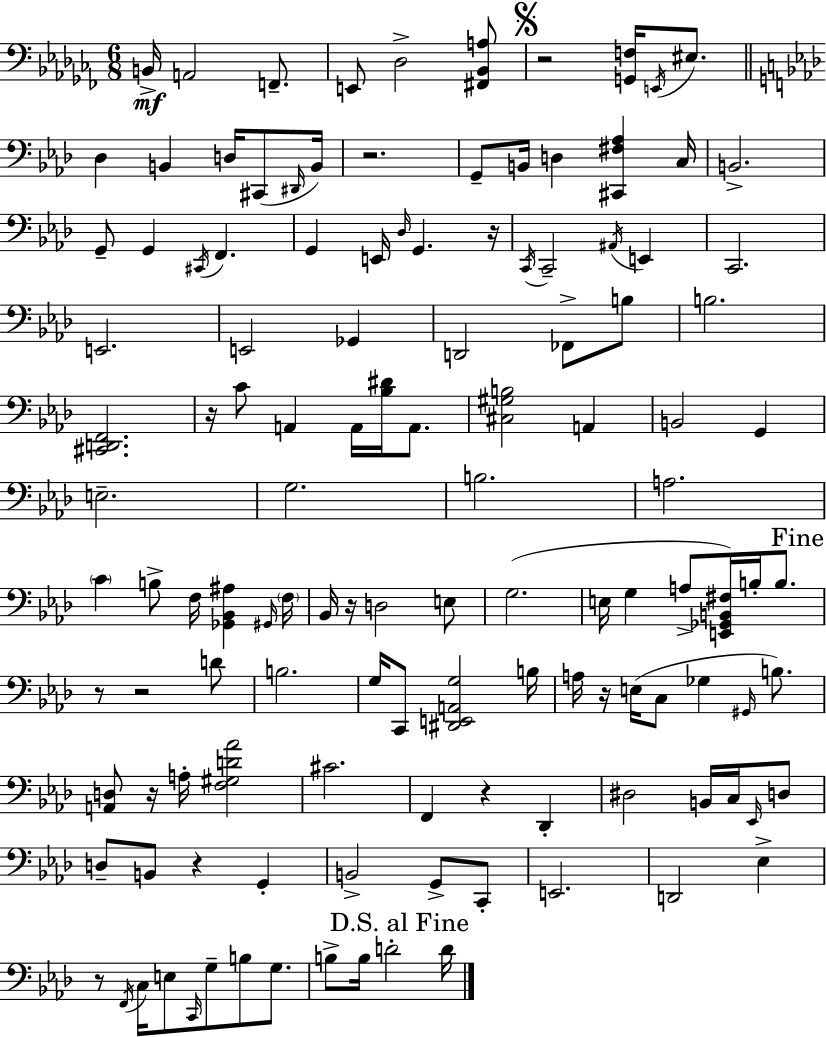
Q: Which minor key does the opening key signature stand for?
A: Ab minor